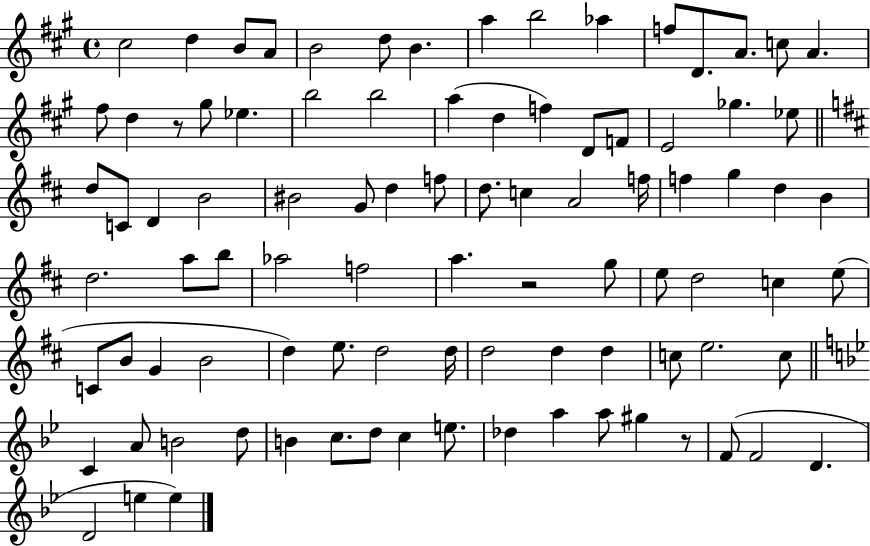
{
  \clef treble
  \time 4/4
  \defaultTimeSignature
  \key a \major
  cis''2 d''4 b'8 a'8 | b'2 d''8 b'4. | a''4 b''2 aes''4 | f''8 d'8. a'8. c''8 a'4. | \break fis''8 d''4 r8 gis''8 ees''4. | b''2 b''2 | a''4( d''4 f''4) d'8 f'8 | e'2 ges''4. ees''8 | \break \bar "||" \break \key d \major d''8 c'8 d'4 b'2 | bis'2 g'8 d''4 f''8 | d''8. c''4 a'2 f''16 | f''4 g''4 d''4 b'4 | \break d''2. a''8 b''8 | aes''2 f''2 | a''4. r2 g''8 | e''8 d''2 c''4 e''8( | \break c'8 b'8 g'4 b'2 | d''4) e''8. d''2 d''16 | d''2 d''4 d''4 | c''8 e''2. c''8 | \break \bar "||" \break \key g \minor c'4 a'8 b'2 d''8 | b'4 c''8. d''8 c''4 e''8. | des''4 a''4 a''8 gis''4 r8 | f'8( f'2 d'4. | \break d'2 e''4 e''4) | \bar "|."
}